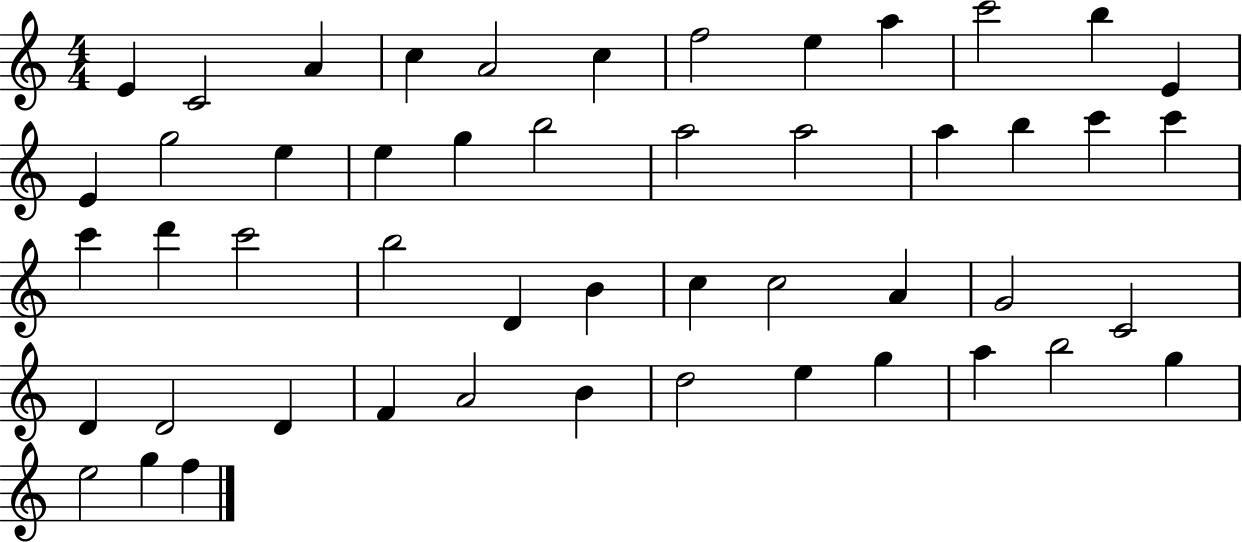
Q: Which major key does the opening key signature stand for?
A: C major